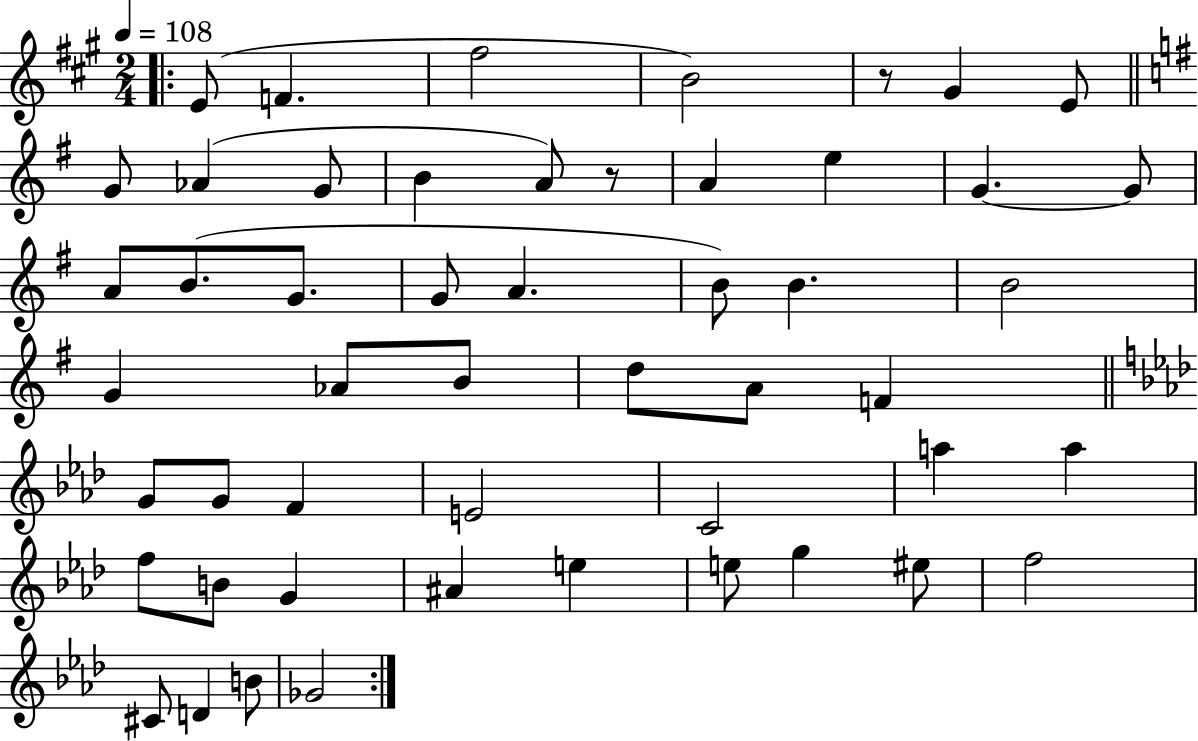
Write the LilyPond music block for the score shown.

{
  \clef treble
  \numericTimeSignature
  \time 2/4
  \key a \major
  \tempo 4 = 108
  \repeat volta 2 { \bar ".|:" e'8( f'4. | fis''2 | b'2) | r8 gis'4 e'8 | \break \bar "||" \break \key g \major g'8 aes'4( g'8 | b'4 a'8) r8 | a'4 e''4 | g'4.~ g'8 | \break a'8 b'8.( g'8. | g'8 a'4. | b'8) b'4. | b'2 | \break g'4 aes'8 b'8 | d''8 a'8 f'4 | \bar "||" \break \key aes \major g'8 g'8 f'4 | e'2 | c'2 | a''4 a''4 | \break f''8 b'8 g'4 | ais'4 e''4 | e''8 g''4 eis''8 | f''2 | \break cis'8 d'4 b'8 | ges'2 | }
}